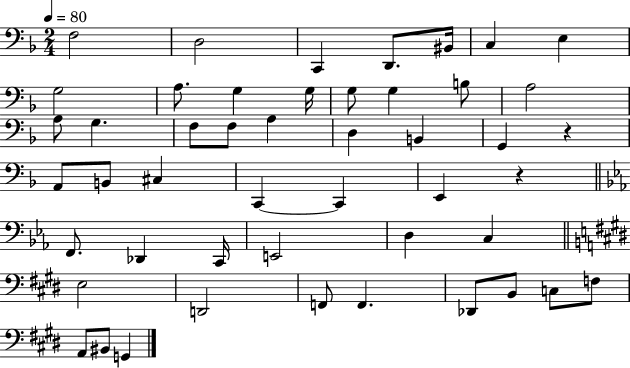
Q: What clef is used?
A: bass